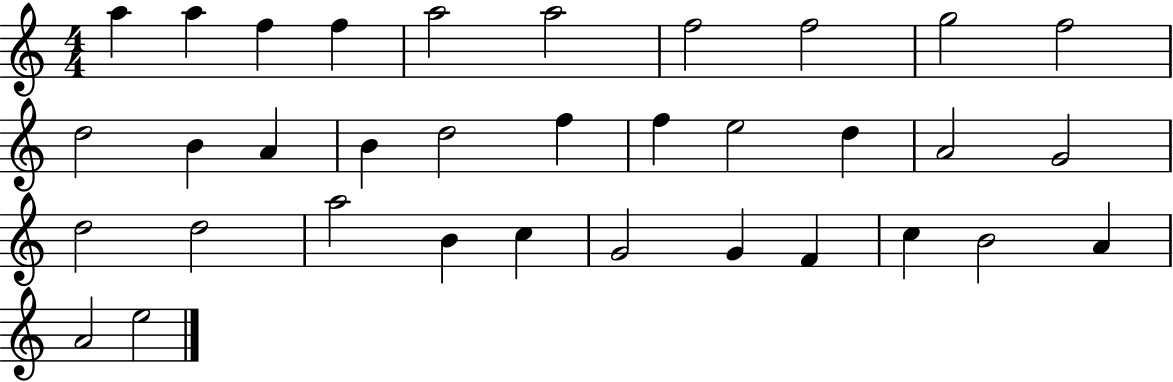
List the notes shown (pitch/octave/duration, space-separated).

A5/q A5/q F5/q F5/q A5/h A5/h F5/h F5/h G5/h F5/h D5/h B4/q A4/q B4/q D5/h F5/q F5/q E5/h D5/q A4/h G4/h D5/h D5/h A5/h B4/q C5/q G4/h G4/q F4/q C5/q B4/h A4/q A4/h E5/h